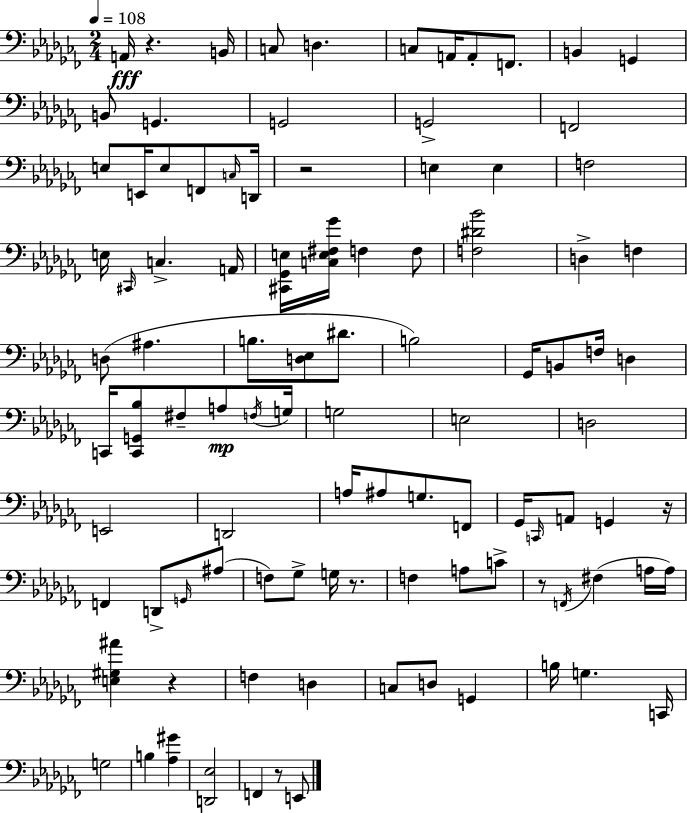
X:1
T:
M:2/4
L:1/8
Q:1/4=108
K:Abm clef=bass
!fff!=A,,/2 z3 =B,,/2 | =C, =D,3 | =C, =A,,/2 .=A,, =F,,3/2 | =B,,2 =G,,2 |
=B,, =G,,3 | =G,,4 | !accent!=G,,4 | =F,,4 |
=E, =E,,/2 =E, =F,, {=C,/2} =D,,/2 | z4 | =E,2 =E,2 | =F,4 |
=E,/2 {^C,,/2} !accent!=C,3 =A,,/2 | [^C,,G,,=E,]/2 [=C,=E,^F,G]/2 =F,2 =F, | [=F,^DB]4 | !accent!=D,2 =F,2 |
(=D, ^A,3 | =B,3/2 [=D,E,] ^D3/2 | =B,4) | G,,/2 =B,, =F,/2 =D,2 |
=C,,/2 [=C,,=G,,B,] !tenuto!^F, !mp!=A, {/=F,/2} =G,/2 | =G,4 | =E,4 | =D,4 |
=E,,4 | =D,,4 | =A,/2 ^A, =G,3/2 =F,, | G,,/2 {=C,,/2} =A,, =G,,2 z/2 |
=F,,2 !accent!=D,, {=G,,/2} (^A, | =F,) !accent!G, =G,/2 z3/2 | =F,2 =A, !accent!=C | z {/=F,,/2} (^F,2 =A,/2 =A,/2) |
[=E,^G,^A]2 z2 | =F,2 =D,2 | =C, =D, =G,,2 | =B,/2 =G,3 =C,,/2 |
=G,4 | =B,2 [A,^G]2 | [=D,,E,]4 | =F,,2 z =E,, |]